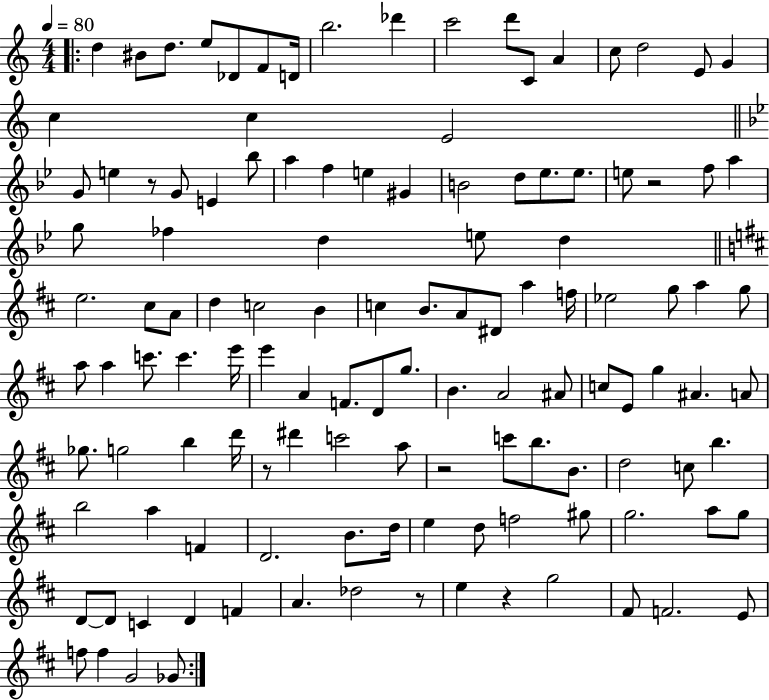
D5/q B#4/e D5/e. E5/e Db4/e F4/e D4/s B5/h. Db6/q C6/h D6/e C4/e A4/q C5/e D5/h E4/e G4/q C5/q C5/q E4/h G4/e E5/q R/e G4/e E4/q Bb5/e A5/q F5/q E5/q G#4/q B4/h D5/e Eb5/e. Eb5/e. E5/e R/h F5/e A5/q G5/e Fb5/q D5/q E5/e D5/q E5/h. C#5/e A4/e D5/q C5/h B4/q C5/q B4/e. A4/e D#4/e A5/q F5/s Eb5/h G5/e A5/q G5/e A5/e A5/q C6/e. C6/q. E6/s E6/q A4/q F4/e. D4/e G5/e. B4/q. A4/h A#4/e C5/e E4/e G5/q A#4/q. A4/e Gb5/e. G5/h B5/q D6/s R/e D#6/q C6/h A5/e R/h C6/e B5/e. B4/e. D5/h C5/e B5/q. B5/h A5/q F4/q D4/h. B4/e. D5/s E5/q D5/e F5/h G#5/e G5/h. A5/e G5/e D4/e D4/e C4/q D4/q F4/q A4/q. Db5/h R/e E5/q R/q G5/h F#4/e F4/h. E4/e F5/e F5/q G4/h Gb4/e